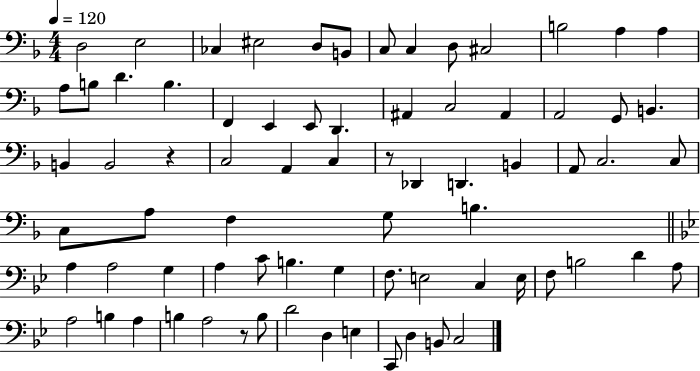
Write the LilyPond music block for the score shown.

{
  \clef bass
  \numericTimeSignature
  \time 4/4
  \key f \major
  \tempo 4 = 120
  d2 e2 | ces4 eis2 d8 b,8 | c8 c4 d8 cis2 | b2 a4 a4 | \break a8 b8 d'4. b4. | f,4 e,4 e,8 d,4. | ais,4 c2 ais,4 | a,2 g,8 b,4. | \break b,4 b,2 r4 | c2 a,4 c4 | r8 des,4 d,4. b,4 | a,8 c2. c8 | \break c8 a8 f4 g8 b4. | \bar "||" \break \key bes \major a4 a2 g4 | a4 c'8 b4. g4 | f8. e2 c4 e16 | f8 b2 d'4 a8 | \break a2 b4 a4 | b4 a2 r8 b8 | d'2 d4 e4 | c,8 d4 b,8 c2 | \break \bar "|."
}